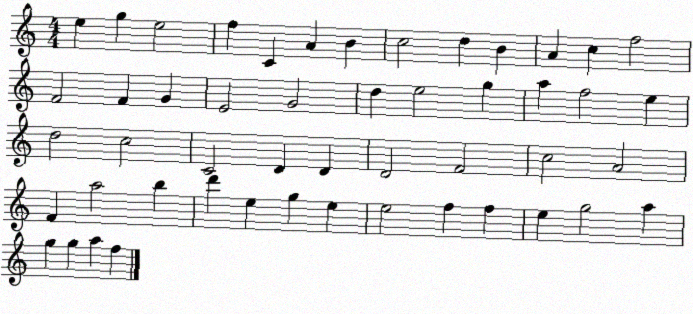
X:1
T:
M:4/4
L:1/8
K:C
e2 g2 e4 | f2 C2 A2 B2 | c4 d2 B2 | A2 c2 f4 |
F4 F2 G2 | E4 G4 | d2 e4 g2 | a2 f4 e2 |
d4 c4 | C4 D2 D2 | D4 F4 | c4 A4 |
F2 a4 b2 | d'2 e2 g2 e2 | e4 f2 f2 | e2 g4 a2 |
g2 g2 a2 f2 |]